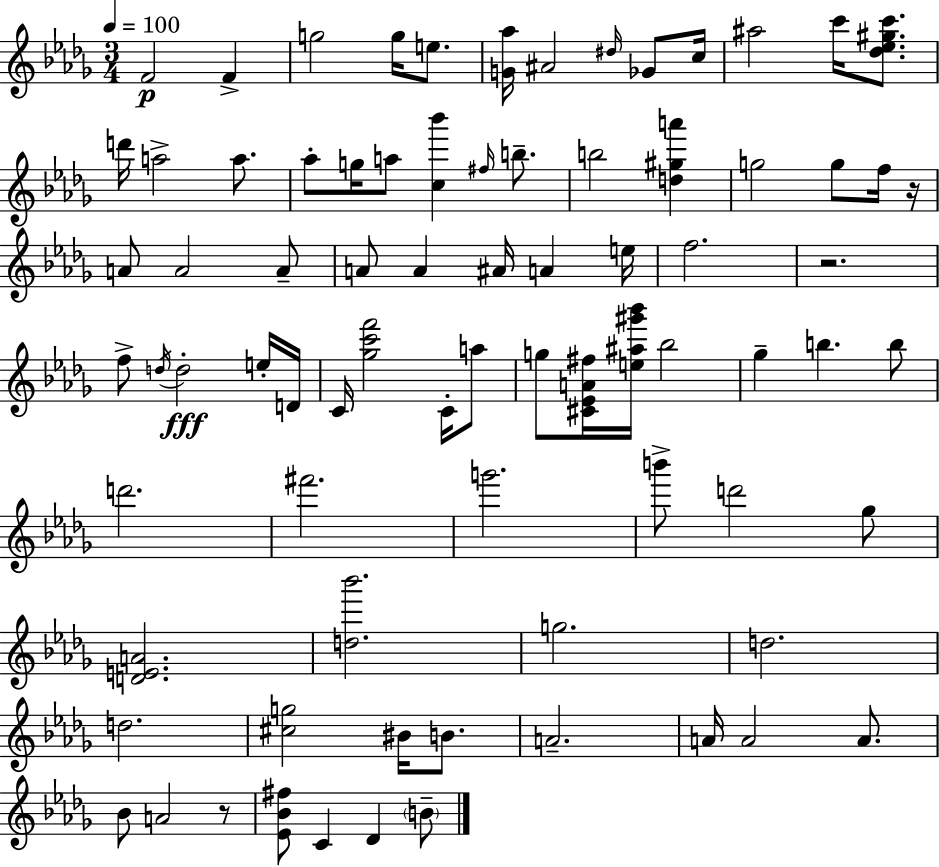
{
  \clef treble
  \numericTimeSignature
  \time 3/4
  \key bes \minor
  \tempo 4 = 100
  f'2\p f'4-> | g''2 g''16 e''8. | <g' aes''>16 ais'2 \grace { dis''16 } ges'8 c''16 | ais''2 c'''16 <des'' ees'' gis'' c'''>8. | \break d'''16 a''2-> a''8. | aes''8-. g''16 a''8 <c'' bes'''>4 \grace { fis''16 } b''8.-- | b''2 <d'' gis'' a'''>4 | g''2 g''8 f''16 r16 | \break a'8 a'2 a'8-- | a'8 a'4 ais'16 a'4 e''16 | f''2. | r2. | \break f''8-> \acciaccatura { d''16 }\fff d''2-. e''16-. d'16 | c'16 <ges'' c''' f'''>2 c'16-. a''8 | g''8 <cis' ees' a' fis''>16 <e'' ais'' gis''' bes'''>16 bes''2 | ges''4-- b''4. b''8 | \break d'''2. | fis'''2. | g'''2. | b'''8-> d'''2 ges''8 | \break <d' e' a'>2. | <d'' bes'''>2. | g''2. | d''2. | \break d''2. | <cis'' g''>2 bis'16 b'8. | a'2.-- | a'16 a'2 a'8. | \break bes'8 a'2 r8 | <ees' bes' fis''>8 c'4 des'4 \parenthesize b'8-- | \bar "|."
}